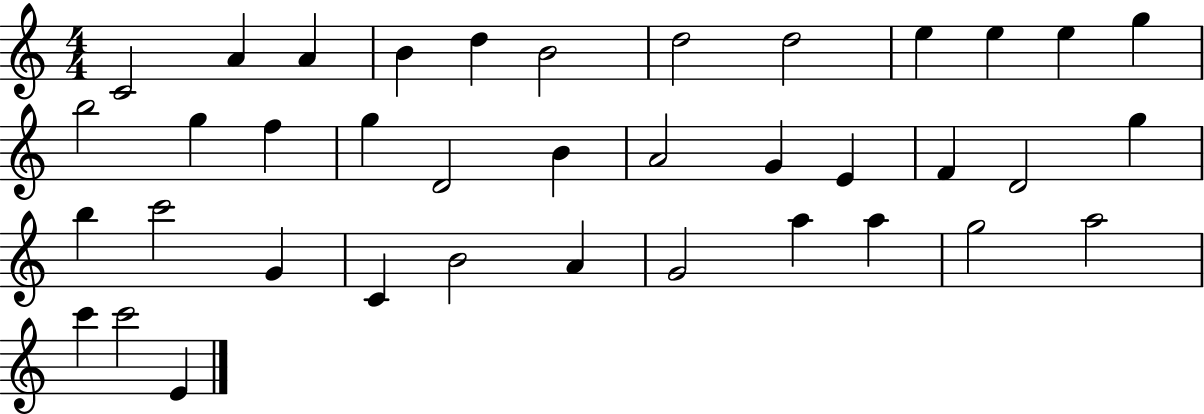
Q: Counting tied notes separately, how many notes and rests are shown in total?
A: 38